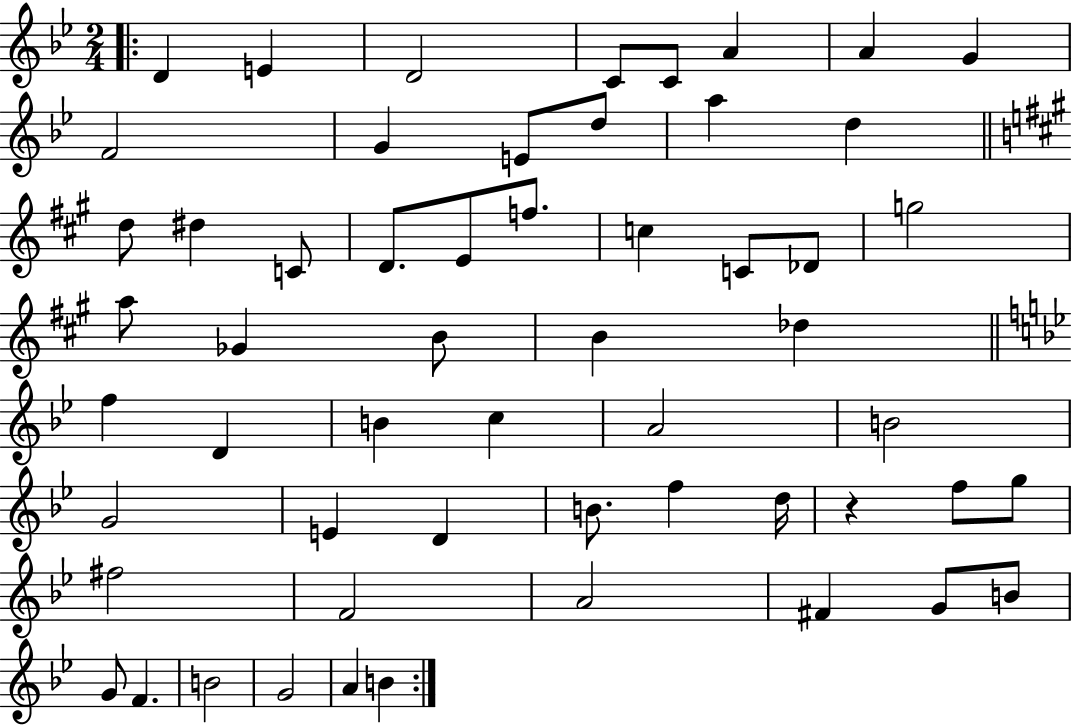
{
  \clef treble
  \numericTimeSignature
  \time 2/4
  \key bes \major
  \repeat volta 2 { \bar ".|:" d'4 e'4 | d'2 | c'8 c'8 a'4 | a'4 g'4 | \break f'2 | g'4 e'8 d''8 | a''4 d''4 | \bar "||" \break \key a \major d''8 dis''4 c'8 | d'8. e'8 f''8. | c''4 c'8 des'8 | g''2 | \break a''8 ges'4 b'8 | b'4 des''4 | \bar "||" \break \key bes \major f''4 d'4 | b'4 c''4 | a'2 | b'2 | \break g'2 | e'4 d'4 | b'8. f''4 d''16 | r4 f''8 g''8 | \break fis''2 | f'2 | a'2 | fis'4 g'8 b'8 | \break g'8 f'4. | b'2 | g'2 | a'4 b'4 | \break }
}